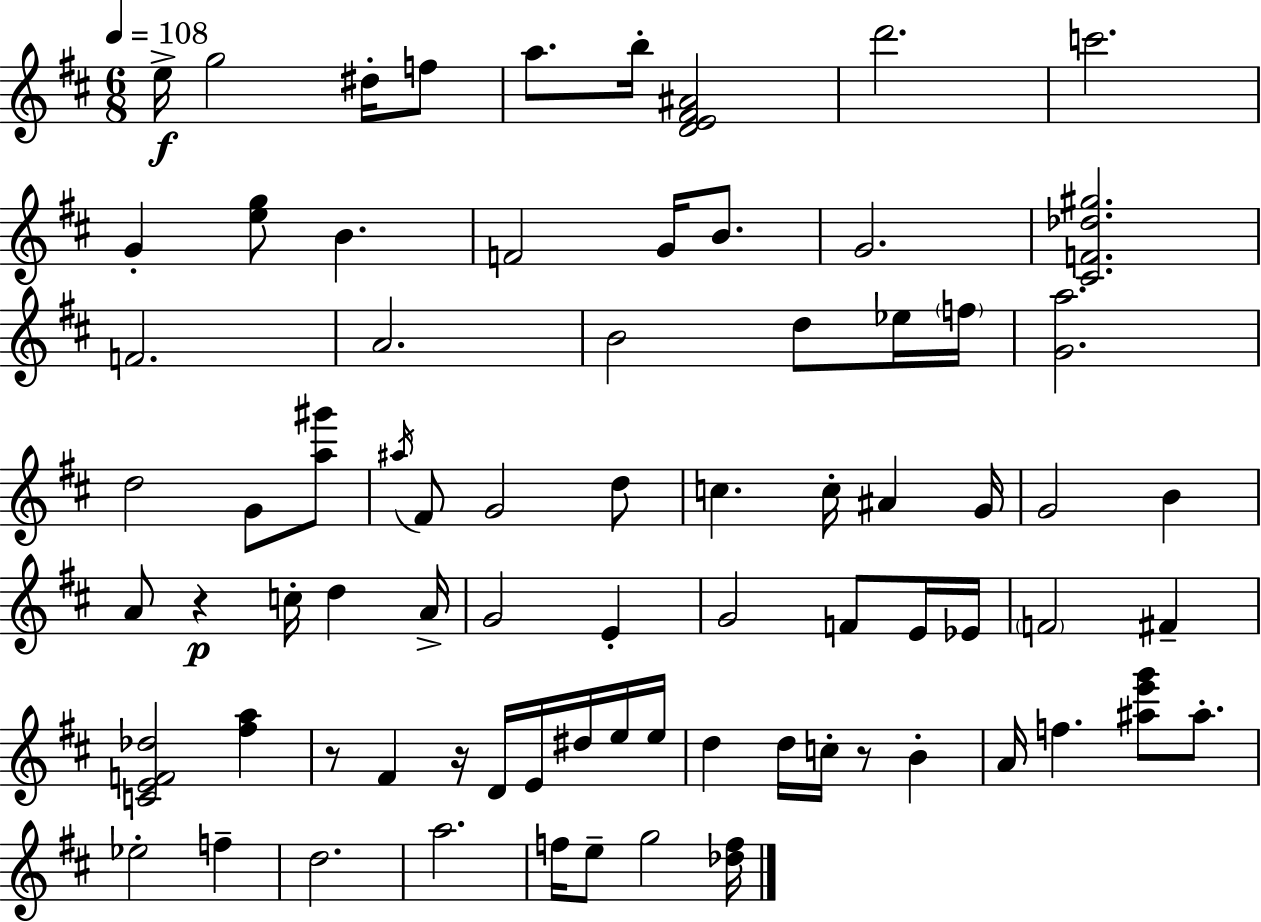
E5/s G5/h D#5/s F5/e A5/e. B5/s [D4,E4,F#4,A#4]/h D6/h. C6/h. G4/q [E5,G5]/e B4/q. F4/h G4/s B4/e. G4/h. [C#4,F4,Db5,G#5]/h. F4/h. A4/h. B4/h D5/e Eb5/s F5/s [G4,A5]/h. D5/h G4/e [A5,G#6]/e {A#5/s} F#4/e G4/h D5/e C5/q. C5/s A#4/q G4/s G4/h B4/q A4/e R/q C5/s D5/q A4/s G4/h E4/q G4/h F4/e E4/s Eb4/s F4/h F#4/q [C4,E4,F4,Db5]/h [F#5,A5]/q R/e F#4/q R/s D4/s E4/s D#5/s E5/s E5/s D5/q D5/s C5/s R/e B4/q A4/s F5/q. [A#5,E6,G6]/e A#5/e. Eb5/h F5/q D5/h. A5/h. F5/s E5/e G5/h [Db5,F5]/s